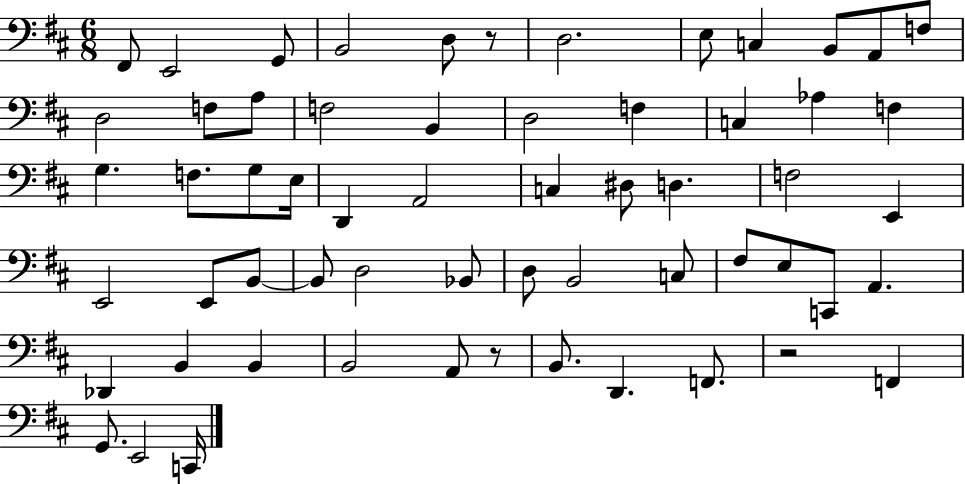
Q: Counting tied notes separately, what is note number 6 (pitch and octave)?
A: D3